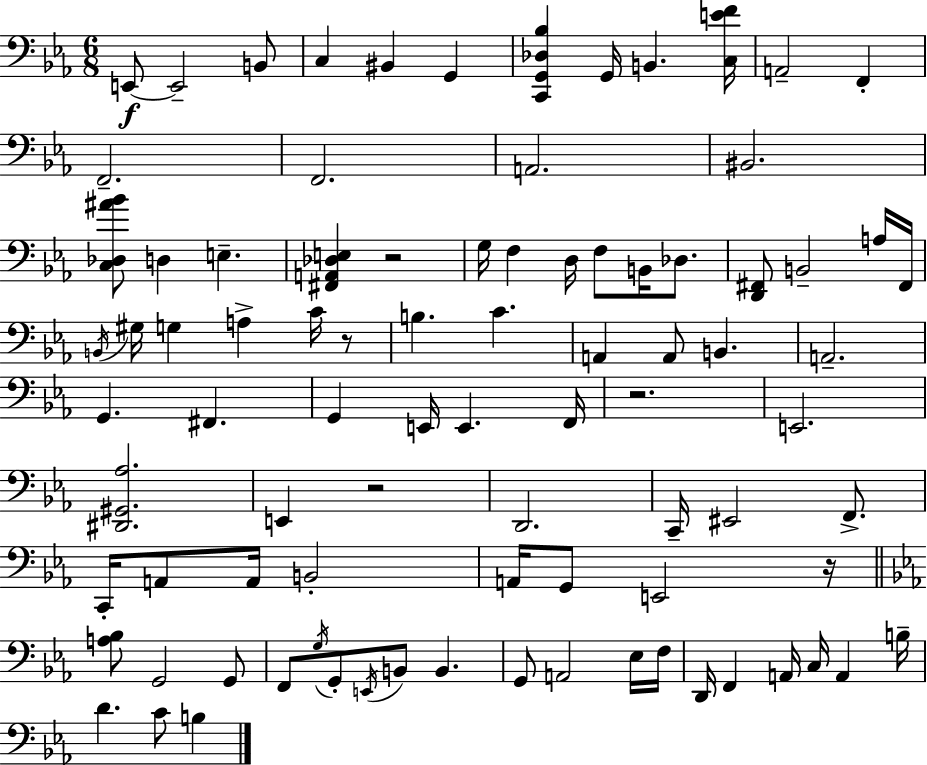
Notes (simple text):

E2/e E2/h B2/e C3/q B#2/q G2/q [C2,G2,Db3,Bb3]/q G2/s B2/q. [C3,E4,F4]/s A2/h F2/q F2/h. F2/h. A2/h. B#2/h. [C3,Db3,A#4,Bb4]/e D3/q E3/q. [F#2,A2,Db3,E3]/q R/h G3/s F3/q D3/s F3/e B2/s Db3/e. [D2,F#2]/e B2/h A3/s F#2/s {B2/s} G#3/s G3/q A3/q C4/s R/e B3/q. C4/q. A2/q A2/e B2/q. A2/h. G2/q. F#2/q. G2/q E2/s E2/q. F2/s R/h. E2/h. [D#2,G#2,Ab3]/h. E2/q R/h D2/h. C2/s E#2/h F2/e. C2/s A2/e A2/s B2/h A2/s G2/e E2/h R/s [A3,Bb3]/e G2/h G2/e F2/e {G3/s} G2/e {E2/s} B2/e B2/q. G2/e A2/h Eb3/s F3/s D2/s F2/q A2/s C3/s A2/q B3/s D4/q. C4/e B3/q